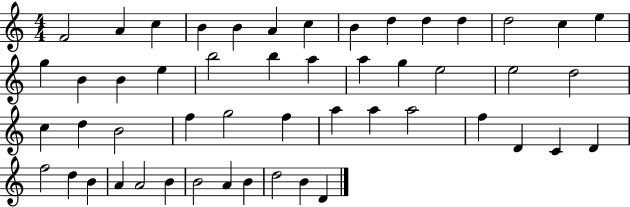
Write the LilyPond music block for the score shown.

{
  \clef treble
  \numericTimeSignature
  \time 4/4
  \key c \major
  f'2 a'4 c''4 | b'4 b'4 a'4 c''4 | b'4 d''4 d''4 d''4 | d''2 c''4 e''4 | \break g''4 b'4 b'4 e''4 | b''2 b''4 a''4 | a''4 g''4 e''2 | e''2 d''2 | \break c''4 d''4 b'2 | f''4 g''2 f''4 | a''4 a''4 a''2 | f''4 d'4 c'4 d'4 | \break f''2 d''4 b'4 | a'4 a'2 b'4 | b'2 a'4 b'4 | d''2 b'4 d'4 | \break \bar "|."
}